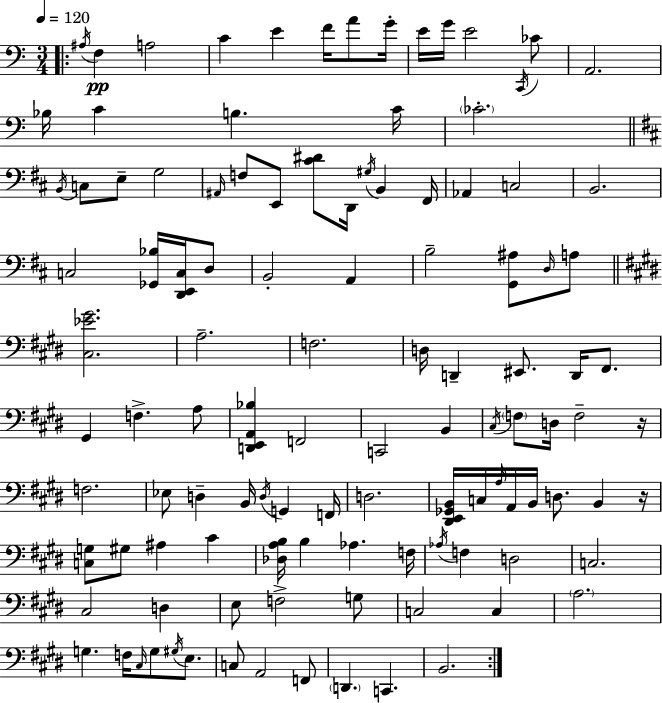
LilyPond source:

{
  \clef bass
  \numericTimeSignature
  \time 3/4
  \key c \major
  \tempo 4 = 120
  \repeat volta 2 { \bar ".|:" \acciaccatura { ais16 }\pp f4 a2 | c'4 e'4 f'16 a'8 g'16-. | e'16 g'16 e'2 \acciaccatura { c,16 } ces'8 | a,2. | \break bes16 c'4 b4. c'16 | \parenthesize ces'2.-. | \bar "||" \break \key b \minor \acciaccatura { b,16 } c8 e8-- g2 | \grace { ais,16 } f8 e,8 <cis' dis'>8 d,16 \acciaccatura { gis16 } b,4 fis,16 | aes,4 c2 | b,2. | \break c2 <ges, bes>16 <d, e, c>16 d8 | b,2-. a,4 | b2-- <g, ais>8 \grace { d16 } a8 | \bar "||" \break \key e \major <cis ees' gis'>2. | a2.-- | f2. | d16 d,4-- eis,8. d,16 fis,8. | \break gis,4 f4.-> a8 | <d, e, a, bes>4 f,2 | c,2 b,4 | \acciaccatura { cis16 } \parenthesize f8 d16 f2-- r16 | \break f2. | ees8 d4-- b,16 \acciaccatura { d16 } g,4 f,16 | d2. | <dis, e, ges, b,>16 c16 \grace { a16 } a,16 b,16 d8. b,4 r16 | \break <c g>8 gis8 ais4 cis'4 | <des a b>16 b4 aes4. f16 | \acciaccatura { aes16 } f4 d2 | c2. | \break cis2 d4 | e8 f2-> g8 | c2 c4 | \parenthesize a2. | \break g4. f16 \grace { cis16 } g8 \acciaccatura { gis16 } e8. | c8 a,2 f,8 | \parenthesize d,4. c,4. | b,2. | \break }
}